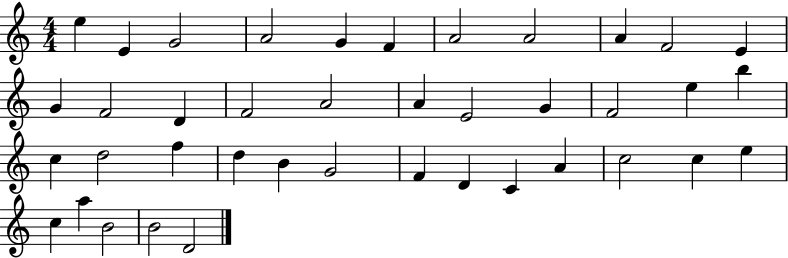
{
  \clef treble
  \numericTimeSignature
  \time 4/4
  \key c \major
  e''4 e'4 g'2 | a'2 g'4 f'4 | a'2 a'2 | a'4 f'2 e'4 | \break g'4 f'2 d'4 | f'2 a'2 | a'4 e'2 g'4 | f'2 e''4 b''4 | \break c''4 d''2 f''4 | d''4 b'4 g'2 | f'4 d'4 c'4 a'4 | c''2 c''4 e''4 | \break c''4 a''4 b'2 | b'2 d'2 | \bar "|."
}